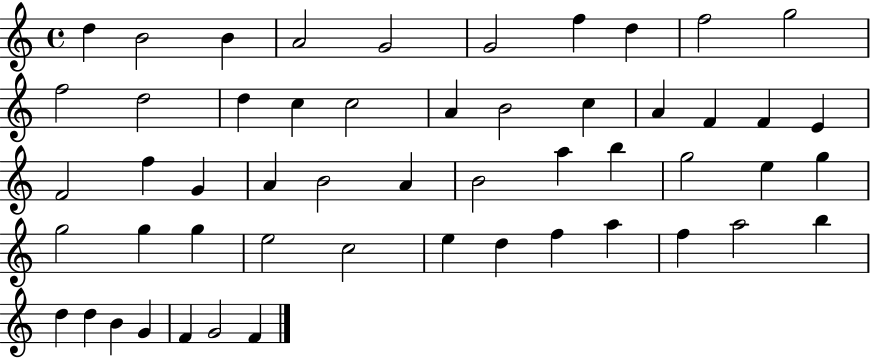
X:1
T:
M:C
L:1/8
K:C
d2 B4 B2 | A4 G4 | G4 f2 d2 | f4 g4 |
f4 d4 | d2 c2 c4 | A2 B4 c2 | A2 F2 F2 E2 |
F4 f2 G2 | A2 B4 A2 | B4 a2 b2 | g4 e2 g2 |
g4 g2 g2 | e4 c4 | e2 d2 f2 a2 | f2 a4 b2 |
d2 d2 B2 G2 | F2 G4 F2 |]